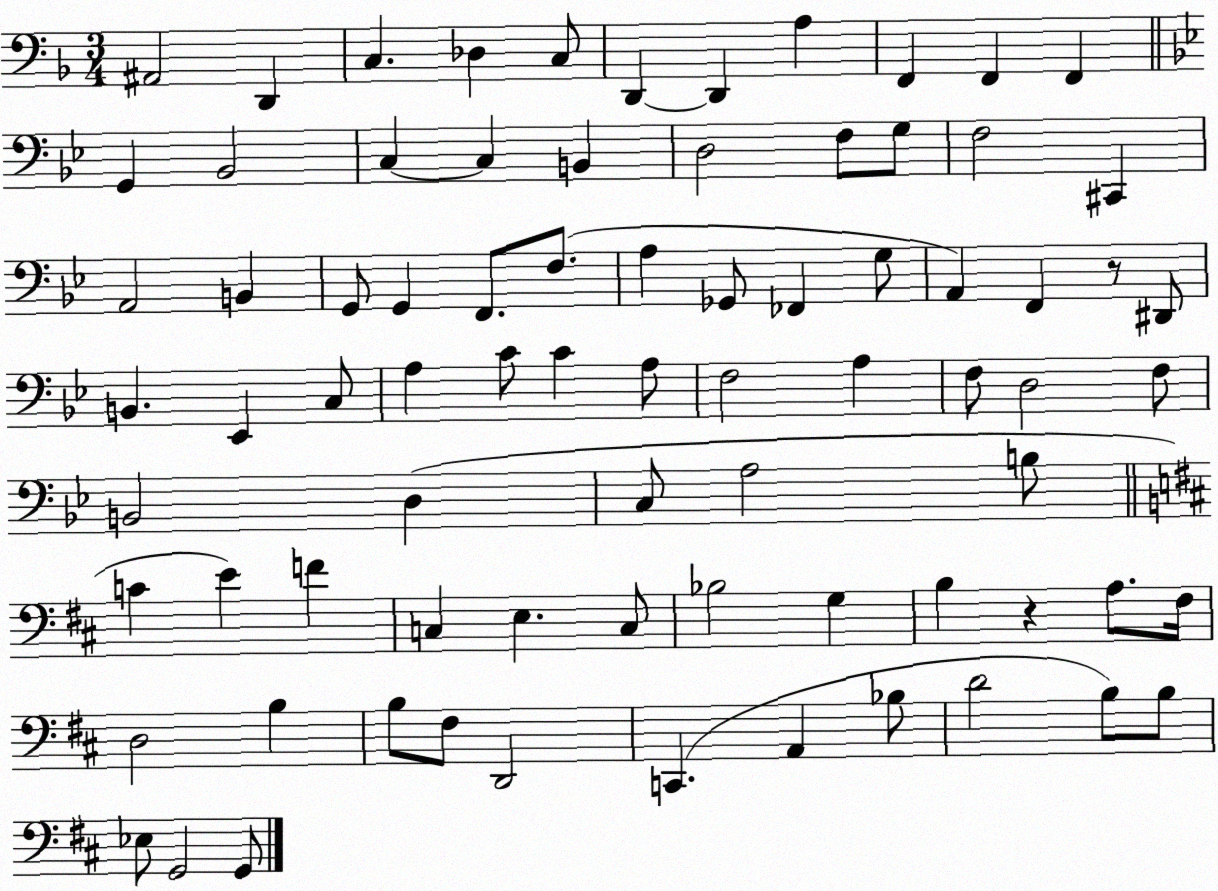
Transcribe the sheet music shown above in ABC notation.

X:1
T:
M:3/4
L:1/8
K:F clef=bass
^A,,4 D,,2 | C,3 _D,2 C, | D,,2- D,,2 A,2 | F,,2 F,,2 F,,2 ||
K:Bb clef=bass
G,,2 B,,4 | C,2- C,2 =B,,2 | D,4 F, G, | F,4 ^C,,2 |
A,,4 =B,,2 | G,, G,,2 F,,3/2 (F,3/2 | A,2 _G,, _F,,2 =G, | A,,2) F,,2 z ^D,, |
=B,,3 E,,2 C, | A,2 C C2 A, | F,4 A,2 | F, D,4 F, |
=B,,4 (D,2 | C, A,4 =B, ||
K:Bm clef=bass
=C2 E2) =F2 | =C,2 E,3 =C, | _B,4 G,2 | B,2 z2 A,3/2 F,/2 |
D,4 B,2 | B, F, D,,4 | (=C,,3 A,,2 _B, | D4 B,) B, |
_E, G,,4 G,, |]